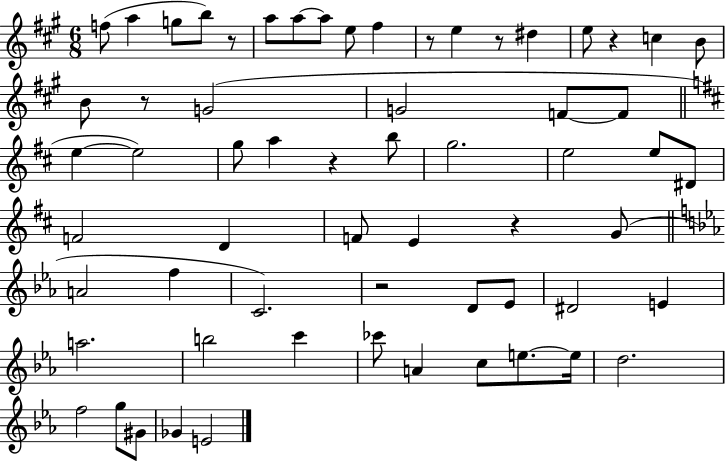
{
  \clef treble
  \numericTimeSignature
  \time 6/8
  \key a \major
  f''8( a''4 g''8 b''8) r8 | a''8 a''8~ a''8 e''8 fis''4 | r8 e''4 r8 dis''4 | e''8 r4 c''4 b'8 | \break b'8 r8 g'2( | g'2 f'8~ f'8 | \bar "||" \break \key d \major e''4~ e''2) | g''8 a''4 r4 b''8 | g''2. | e''2 e''8 dis'8 | \break f'2 d'4 | f'8 e'4 r4 g'8( | \bar "||" \break \key ees \major a'2 f''4 | c'2.) | r2 d'8 ees'8 | dis'2 e'4 | \break a''2. | b''2 c'''4 | ces'''8 a'4 c''8 e''8.~ e''16 | d''2. | \break f''2 g''8 gis'8 | ges'4 e'2 | \bar "|."
}